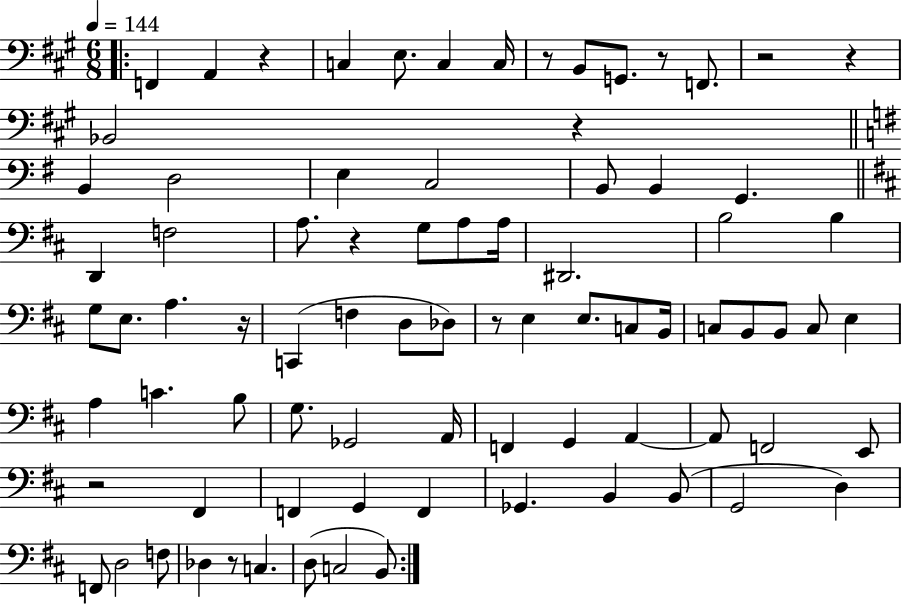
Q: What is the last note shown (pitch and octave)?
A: B2